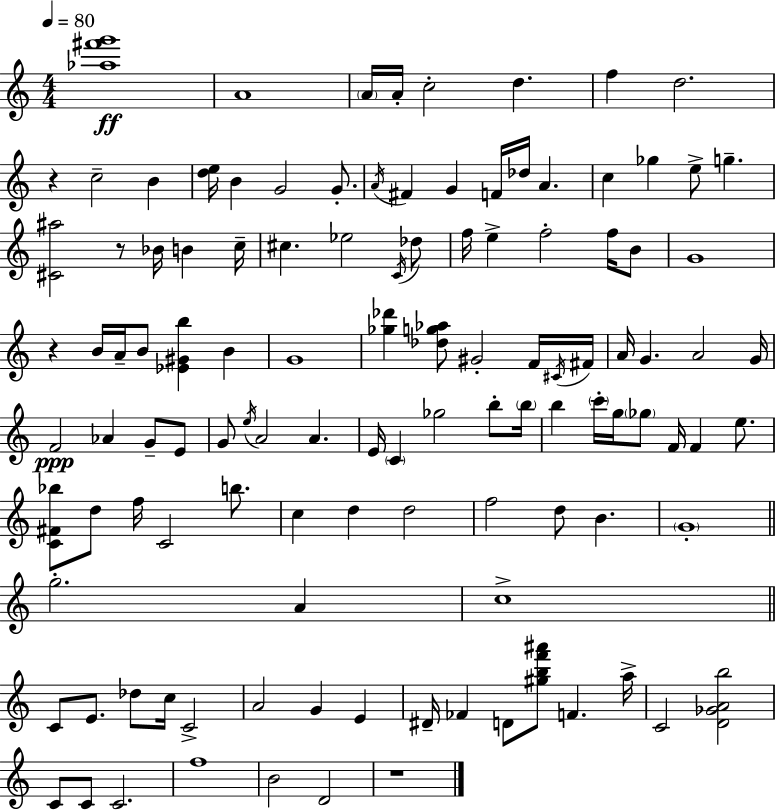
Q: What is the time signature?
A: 4/4